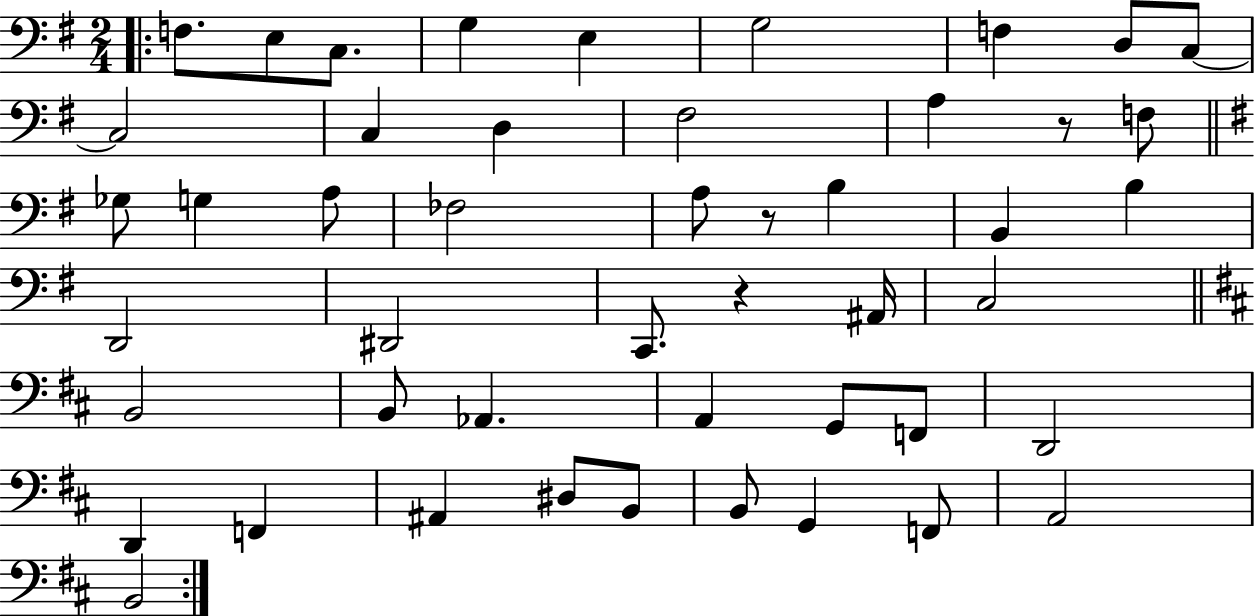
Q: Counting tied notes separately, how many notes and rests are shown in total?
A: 48